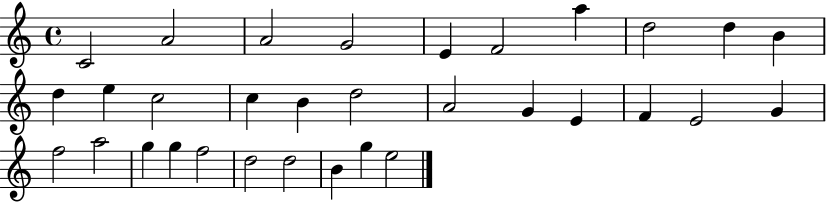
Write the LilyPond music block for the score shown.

{
  \clef treble
  \time 4/4
  \defaultTimeSignature
  \key c \major
  c'2 a'2 | a'2 g'2 | e'4 f'2 a''4 | d''2 d''4 b'4 | \break d''4 e''4 c''2 | c''4 b'4 d''2 | a'2 g'4 e'4 | f'4 e'2 g'4 | \break f''2 a''2 | g''4 g''4 f''2 | d''2 d''2 | b'4 g''4 e''2 | \break \bar "|."
}